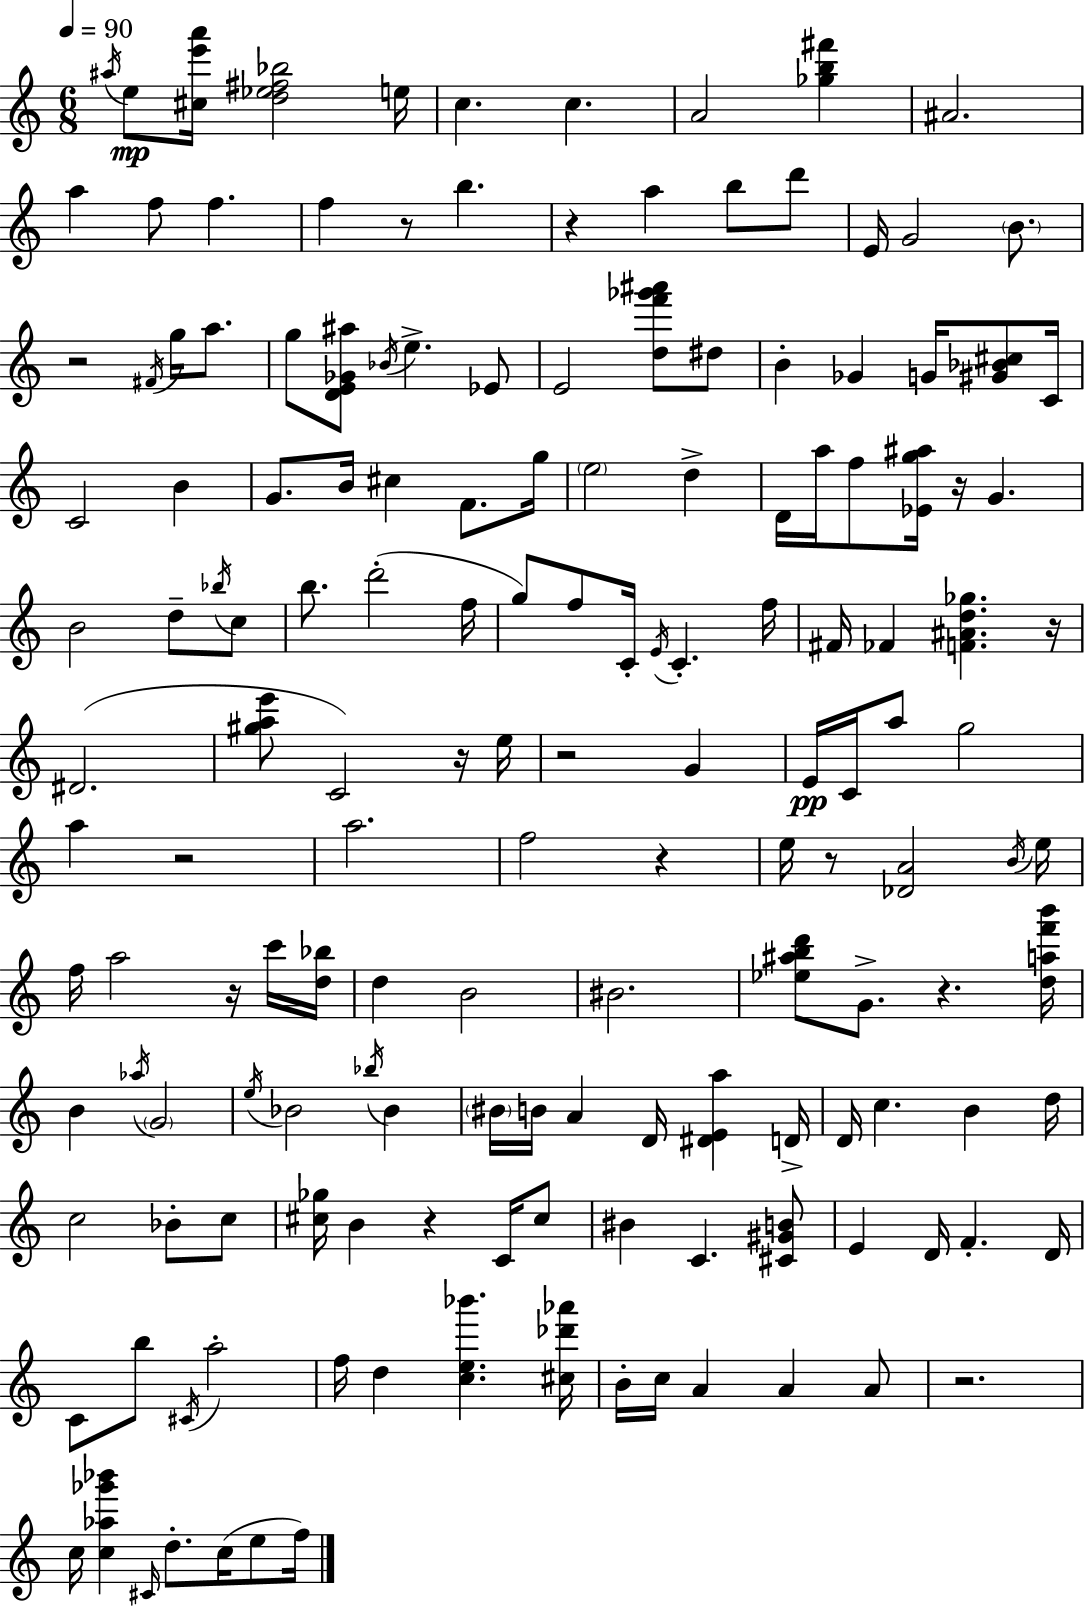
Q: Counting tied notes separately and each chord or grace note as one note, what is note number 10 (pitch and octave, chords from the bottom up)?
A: A#4